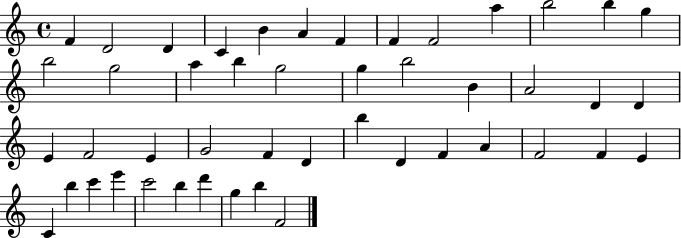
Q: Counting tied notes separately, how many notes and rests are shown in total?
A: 47